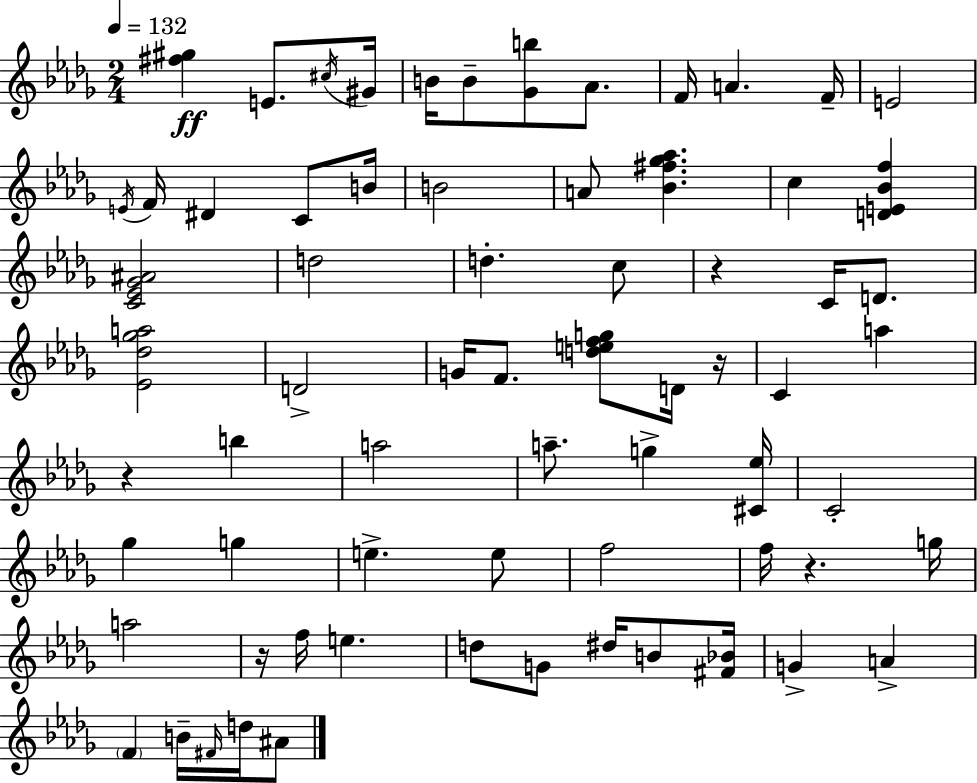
[F#5,G#5]/q E4/e. {C#5/s} G#4/s B4/s B4/e [Gb4,B5]/e Ab4/e. F4/s A4/q. F4/s E4/h {E4/s} F4/s D#4/q C4/e B4/s B4/h A4/e [Bb4,F#5,Gb5,Ab5]/q. C5/q [D4,E4,Bb4,F5]/q [C4,Eb4,Gb4,A#4]/h D5/h D5/q. C5/e R/q C4/s D4/e. [Eb4,Db5,Gb5,A5]/h D4/h G4/s F4/e. [D5,E5,F5,G5]/e D4/s R/s C4/q A5/q R/q B5/q A5/h A5/e. G5/q [C#4,Eb5]/s C4/h Gb5/q G5/q E5/q. E5/e F5/h F5/s R/q. G5/s A5/h R/s F5/s E5/q. D5/e G4/e D#5/s B4/e [F#4,Bb4]/s G4/q A4/q F4/q B4/s {F#4/s} D5/s A#4/e